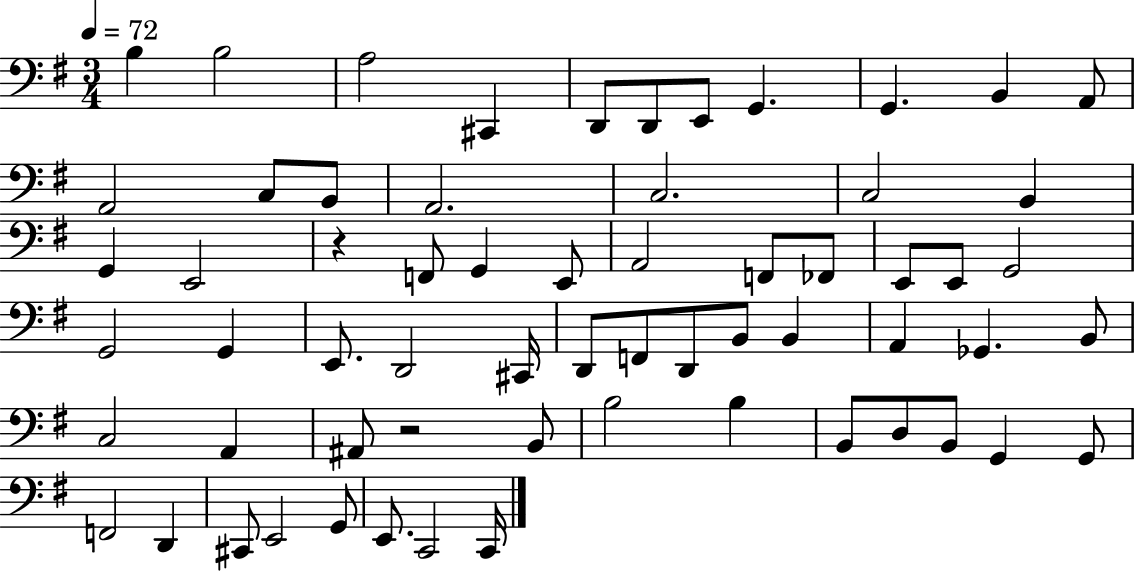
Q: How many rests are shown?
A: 2